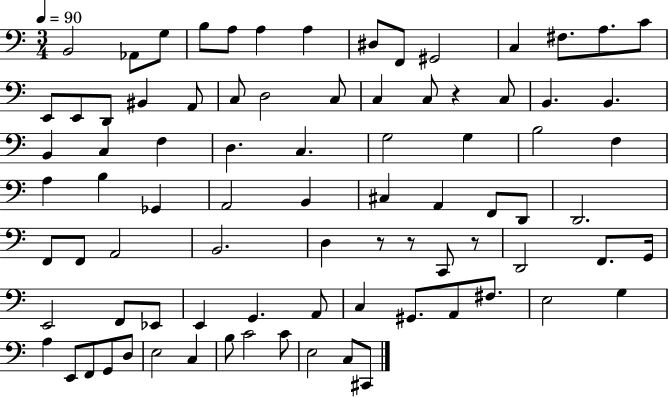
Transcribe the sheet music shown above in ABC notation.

X:1
T:
M:3/4
L:1/8
Q:1/4=90
K:C clef=bass
B,,4 _A,, G, | B, A, A,2 A,2 | ^D, F,, ^G,,4 | C,2 ^F,3/2 A,3/2 C |
E,, E,, D,, ^B,,2 A,, | C, D,4 C, | C,2 C, z2 C, | B,,3 B,,3 |
B,,2 C,2 F,2 | D,3 C,3 | G,4 G,2 | B,4 F,2 |
A,2 B,2 _G,,2 | A,,4 B,,2 | ^C,2 A,,2 F,, D,, | D,,6 |
F,, F,, A,,4 | B,,6 | D,2 z z C,, z | D,,4 F,,3/2 G,,/2 |
E,,4 F,, _E,, | E,,2 G,,3 A,, | C,2 ^G,,3/2 A,, ^F,3/2 | E,4 G,2 |
A,2 E,, F,, G,, D, | E,4 C,2 | B, C4 C | E,4 C, ^C,, |]